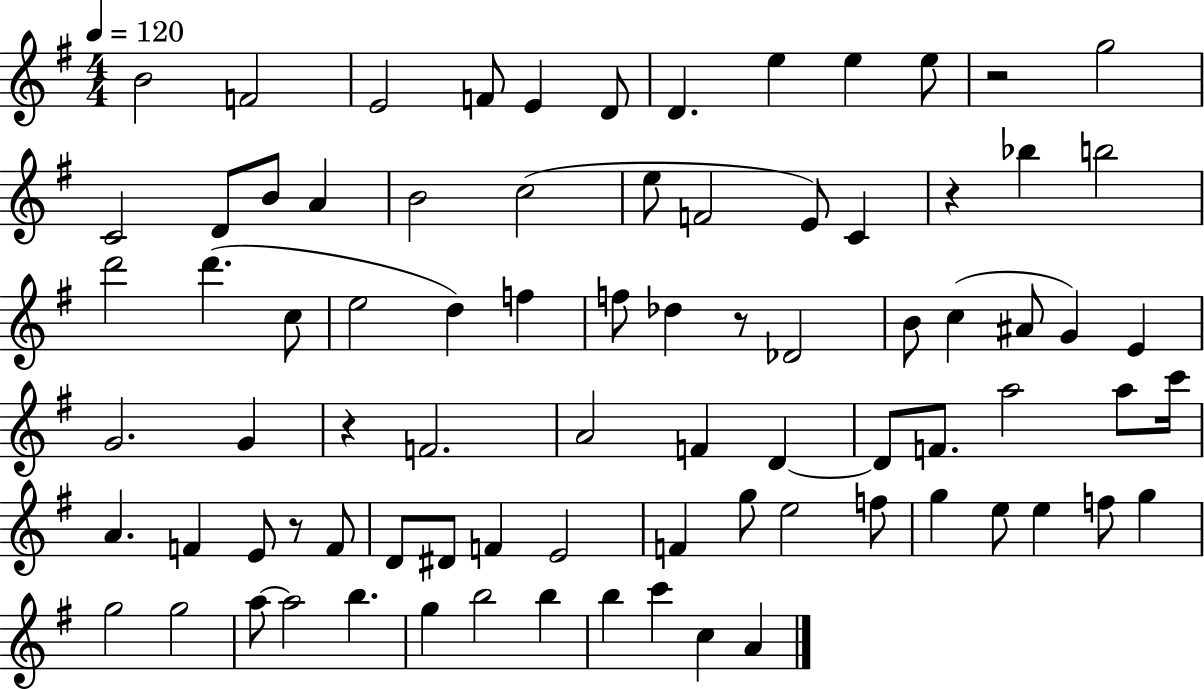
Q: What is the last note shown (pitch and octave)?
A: A4